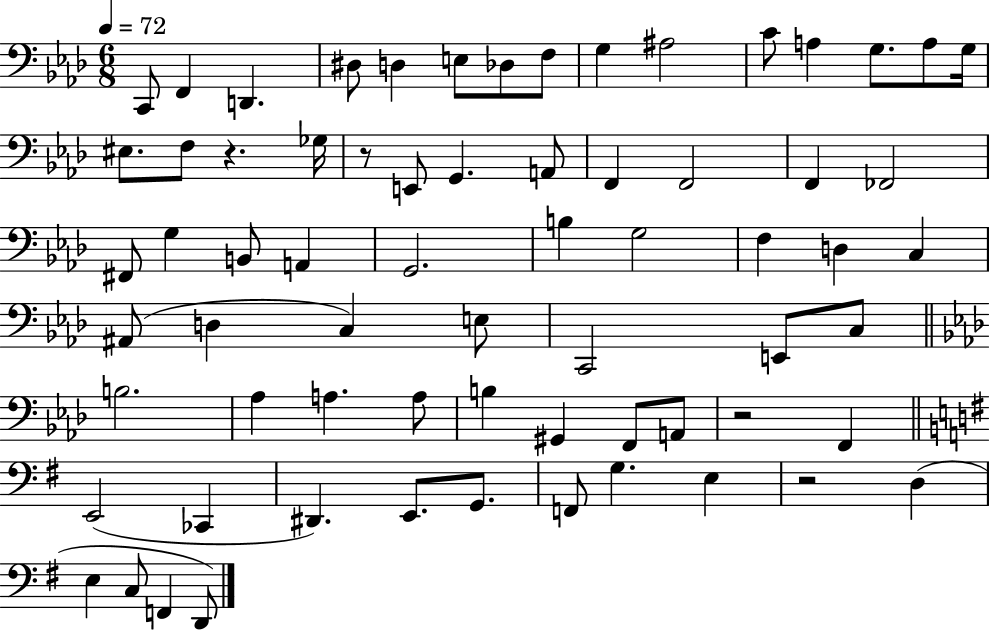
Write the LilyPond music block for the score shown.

{
  \clef bass
  \numericTimeSignature
  \time 6/8
  \key aes \major
  \tempo 4 = 72
  c,8 f,4 d,4. | dis8 d4 e8 des8 f8 | g4 ais2 | c'8 a4 g8. a8 g16 | \break eis8. f8 r4. ges16 | r8 e,8 g,4. a,8 | f,4 f,2 | f,4 fes,2 | \break fis,8 g4 b,8 a,4 | g,2. | b4 g2 | f4 d4 c4 | \break ais,8( d4 c4) e8 | c,2 e,8 c8 | \bar "||" \break \key aes \major b2. | aes4 a4. a8 | b4 gis,4 f,8 a,8 | r2 f,4 | \break \bar "||" \break \key e \minor e,2( ces,4 | dis,4.) e,8. g,8. | f,8 g4. e4 | r2 d4( | \break e4 c8 f,4 d,8) | \bar "|."
}